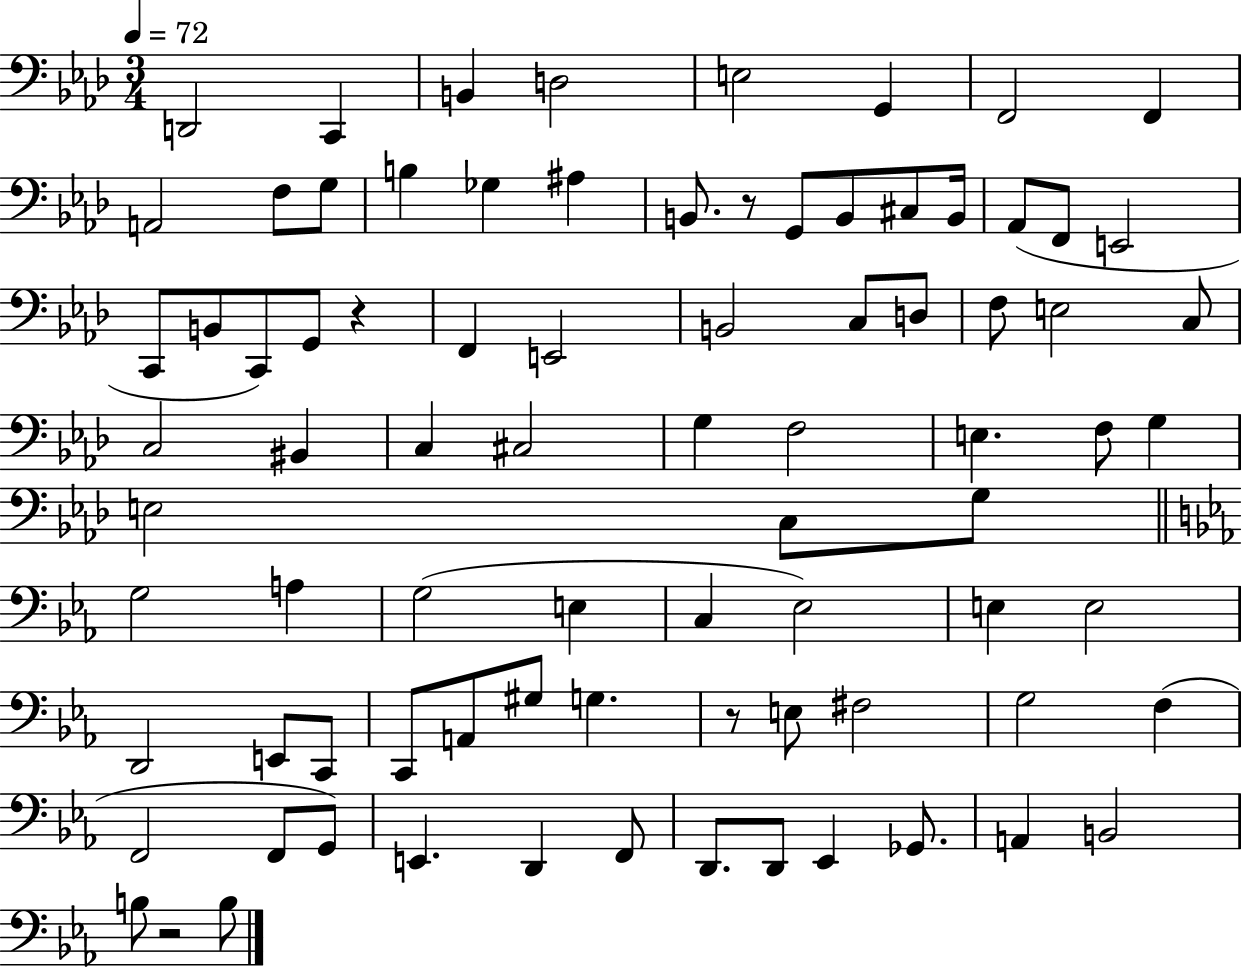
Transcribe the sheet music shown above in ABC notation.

X:1
T:
M:3/4
L:1/8
Q:1/4=72
K:Ab clef=bass
=D,,4 C,,2 | =B,,2 =D,4 | =E,4 G,,2 | F,,4 F,,2 |
=A,,4 F, G, | =B,2 _G,2 ^A,2 | =B,,3/2 z G,, =B,, ^C, =B,,/2 | (A,, F,, =E,,4 |
C,, =B,, C,,) G,, z2 | F,,2 =E,,4 | =B,,4 C, =D, | F, =E,4 C, |
C,4 ^B,,2 | C,2 ^C,4 | G,2 F,4 | =E,3 F, G,2 |
=E,4 C, G, ||
K:Eb clef=bass
G,4 =A,2 | (G,4 =E,2 | C,2 E,4) | =E,2 =E,4 |
D,,4 =E,, C,, | C,, =A,, ^G, =G,3 | z =E, ^F,4 | G,4 (F,2 |
F,,4 F,, G,,) | =E,,3 D,,2 F,, | D,,3/2 D,, E,,2 _G,,3/2 | =A,,2 =B,,4 |
=B, z4 =B, |]